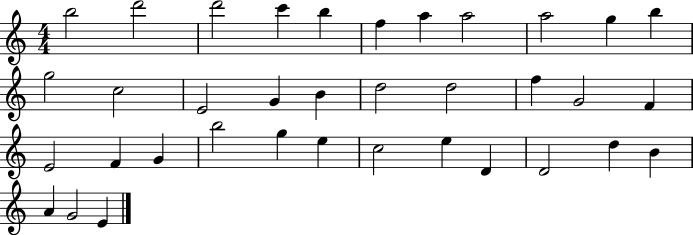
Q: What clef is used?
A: treble